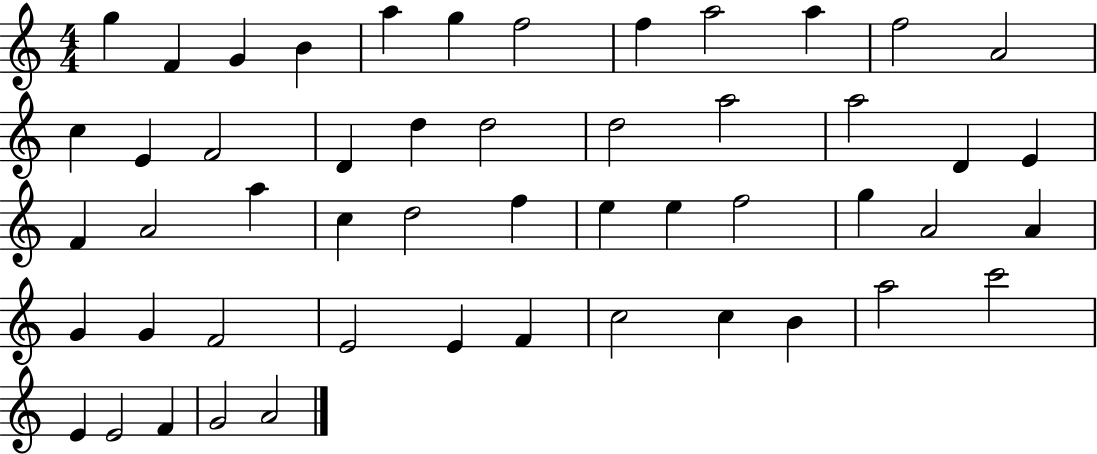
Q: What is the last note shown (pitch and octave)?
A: A4